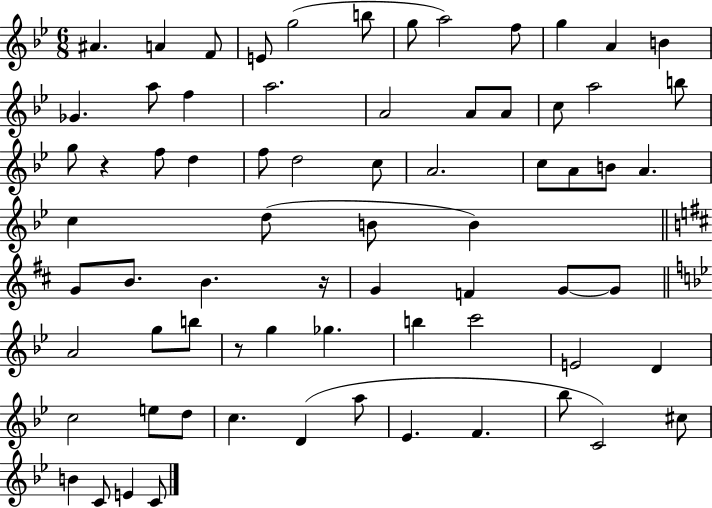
A#4/q. A4/q F4/e E4/e G5/h B5/e G5/e A5/h F5/e G5/q A4/q B4/q Gb4/q. A5/e F5/q A5/h. A4/h A4/e A4/e C5/e A5/h B5/e G5/e R/q F5/e D5/q F5/e D5/h C5/e A4/h. C5/e A4/e B4/e A4/q. C5/q D5/e B4/e B4/q G4/e B4/e. B4/q. R/s G4/q F4/q G4/e G4/e A4/h G5/e B5/e R/e G5/q Gb5/q. B5/q C6/h E4/h D4/q C5/h E5/e D5/e C5/q. D4/q A5/e Eb4/q. F4/q. Bb5/e C4/h C#5/e B4/q C4/e E4/q C4/e